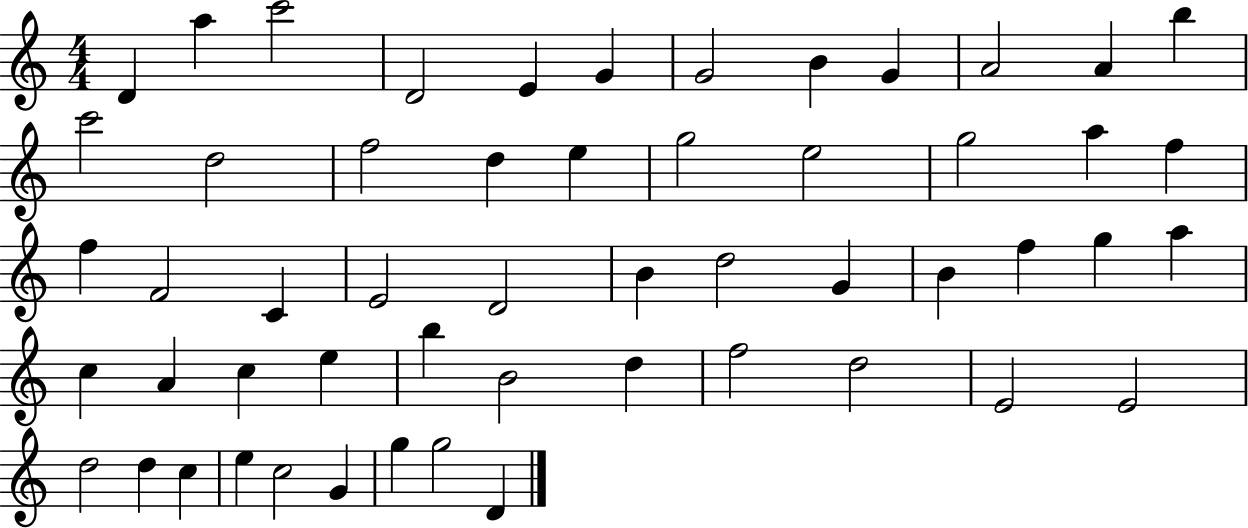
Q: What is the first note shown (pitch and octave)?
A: D4